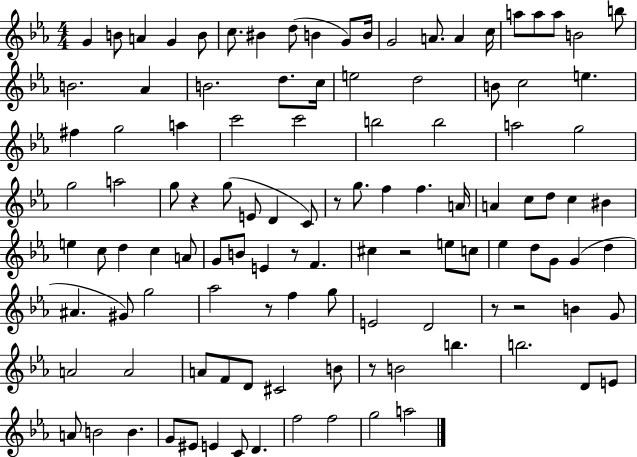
X:1
T:
M:4/4
L:1/8
K:Eb
G2 =B =A2 G2 =B | c3/2 ^B2 (d =B2 G) =B/2 | G4 =A3/2 =A2 c/2 | =a =a =a =B4 =b |
=B6 A2 | =B6 d3/2 c/2 | =e4 d4 | =B c4 =e3 |
^f2 g4 =a2 | c'4 c'4 | =b4 =b4 | =a4 g4 |
g4 =a4 | g z2 (g =E D2 C) | z g3/2 f2 f3 =A/2 | =A2 c d c2 ^B2 |
=e2 c d2 c2 =A | G =B =E2 z F3 | ^c2 z4 =e =c | e2 d G (G2 d2 |
^A3 ^G) =g4 | a4 z f2 g | =E4 D4 | z z4 =B2 G |
=A4 =A4 | =A F D ^C4 =B | z =B4 =b3 | =b6 D =E |
=A =B4 =B3 | G ^E =E2 C D3 | f4 f4 | g4 =a4 |]